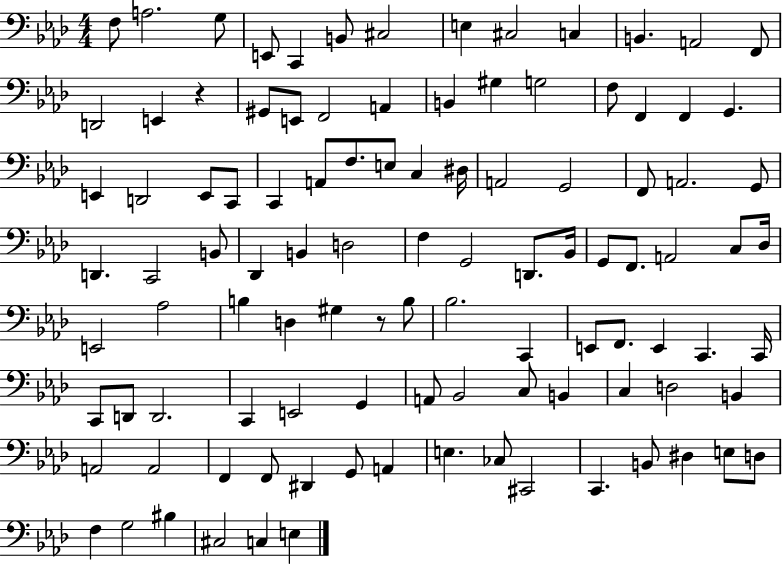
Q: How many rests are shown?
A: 2